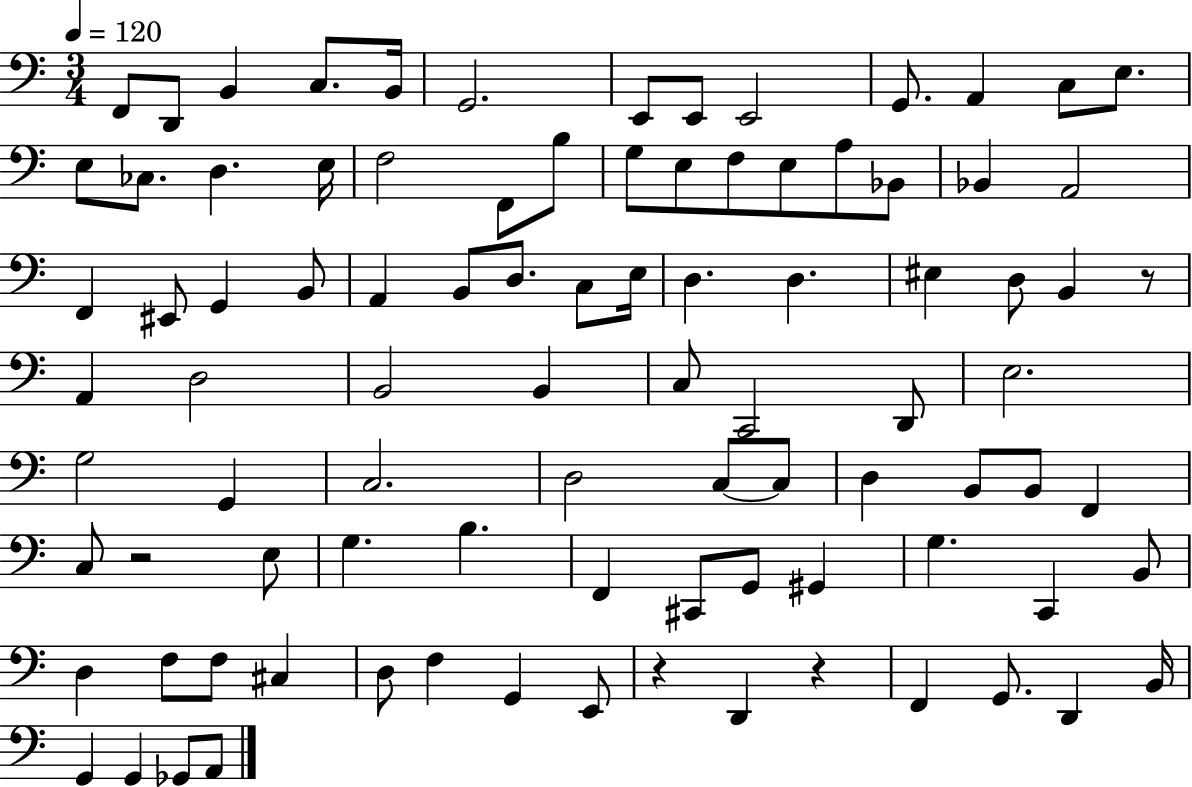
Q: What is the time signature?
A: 3/4